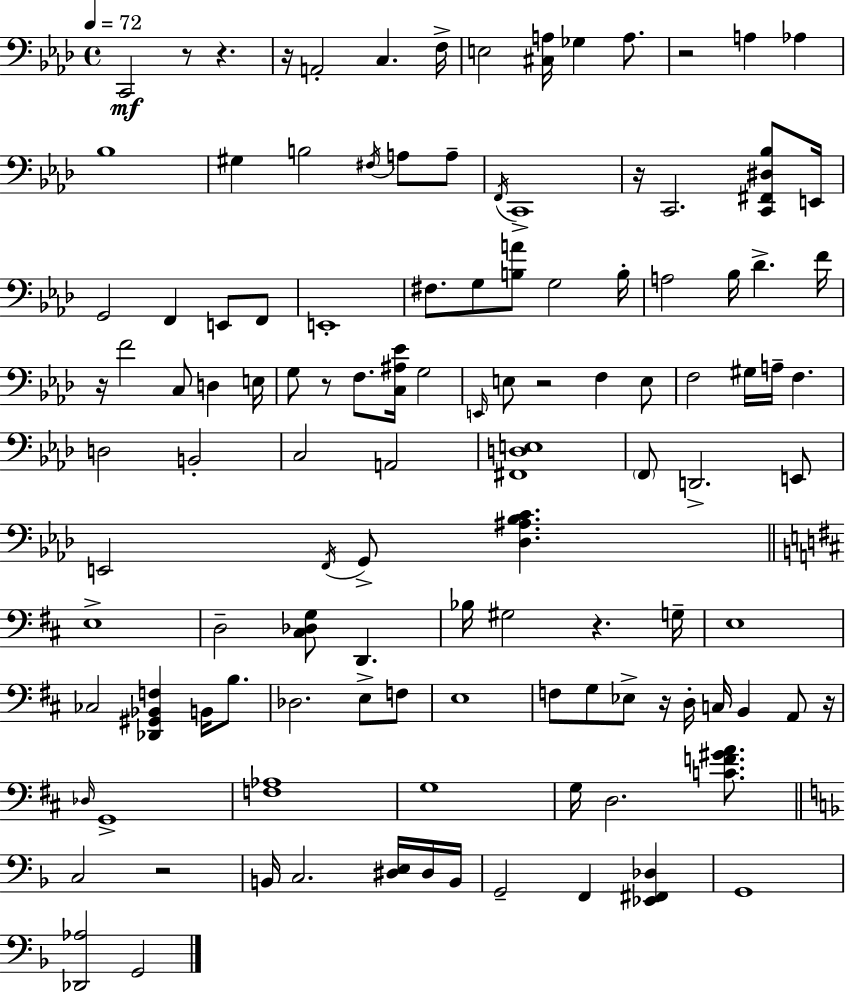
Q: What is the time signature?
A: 4/4